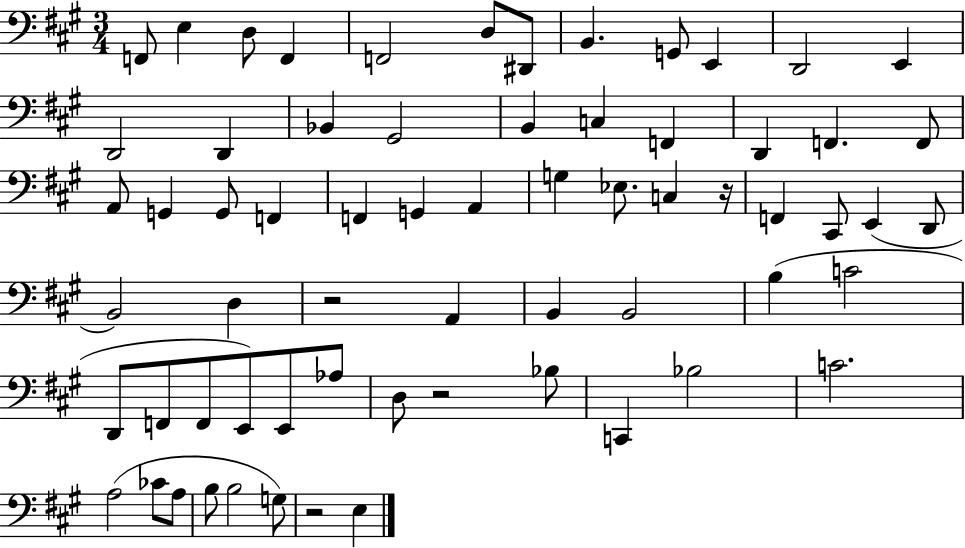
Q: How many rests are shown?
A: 4